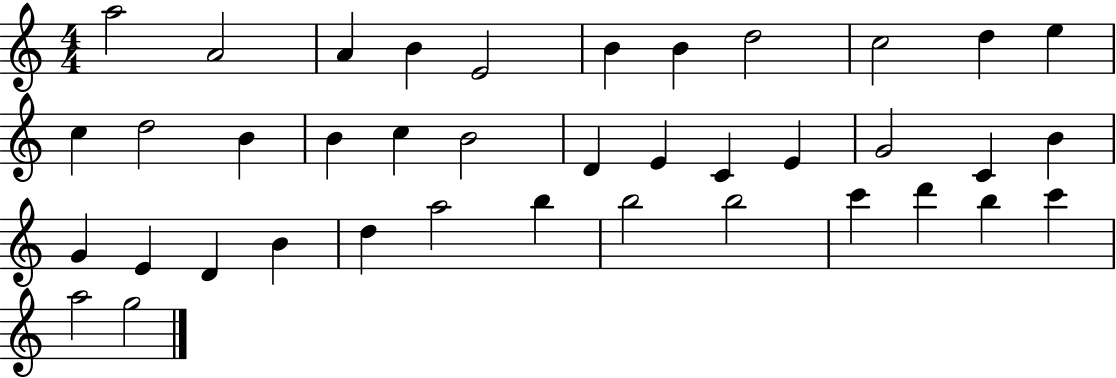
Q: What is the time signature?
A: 4/4